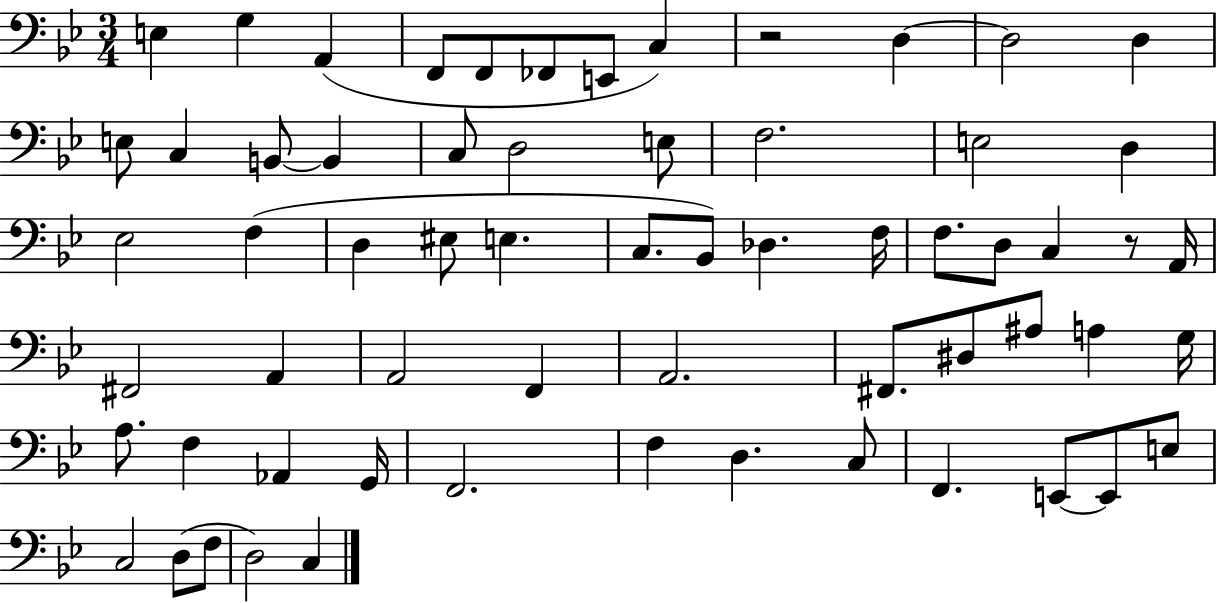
{
  \clef bass
  \numericTimeSignature
  \time 3/4
  \key bes \major
  e4 g4 a,4( | f,8 f,8 fes,8 e,8 c4) | r2 d4~ | d2 d4 | \break e8 c4 b,8~ b,4 | c8 d2 e8 | f2. | e2 d4 | \break ees2 f4( | d4 eis8 e4. | c8. bes,8) des4. f16 | f8. d8 c4 r8 a,16 | \break fis,2 a,4 | a,2 f,4 | a,2. | fis,8. dis8 ais8 a4 g16 | \break a8. f4 aes,4 g,16 | f,2. | f4 d4. c8 | f,4. e,8~ e,8 e8 | \break c2 d8( f8 | d2) c4 | \bar "|."
}